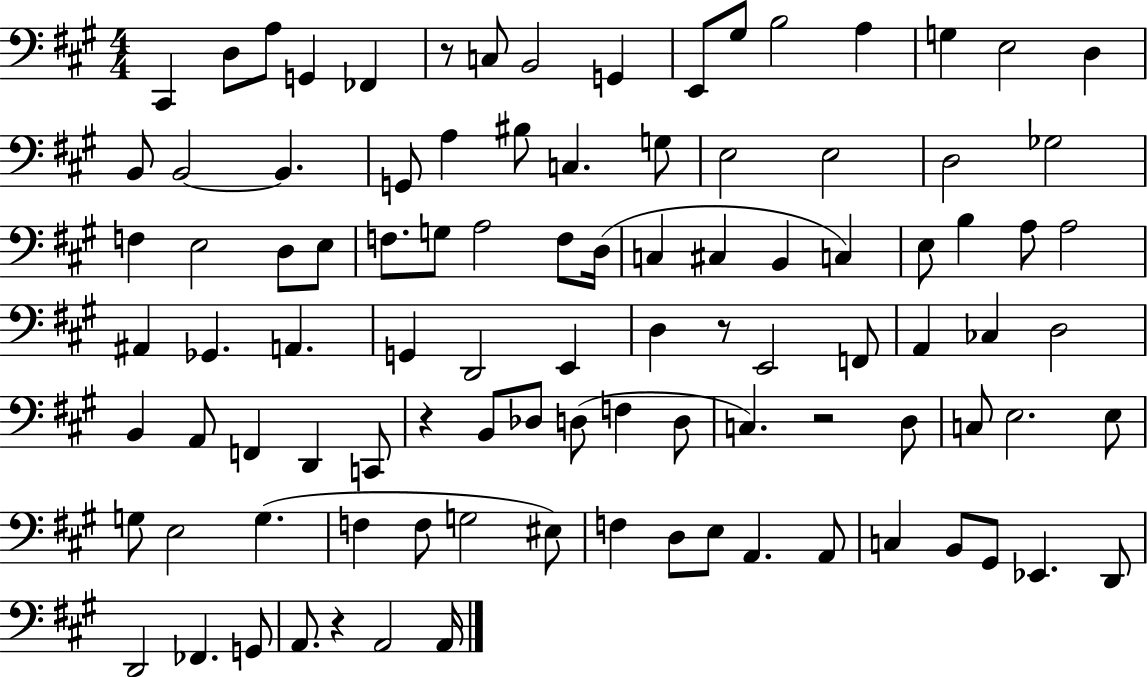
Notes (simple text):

C#2/q D3/e A3/e G2/q Fb2/q R/e C3/e B2/h G2/q E2/e G#3/e B3/h A3/q G3/q E3/h D3/q B2/e B2/h B2/q. G2/e A3/q B#3/e C3/q. G3/e E3/h E3/h D3/h Gb3/h F3/q E3/h D3/e E3/e F3/e. G3/e A3/h F3/e D3/s C3/q C#3/q B2/q C3/q E3/e B3/q A3/e A3/h A#2/q Gb2/q. A2/q. G2/q D2/h E2/q D3/q R/e E2/h F2/e A2/q Cb3/q D3/h B2/q A2/e F2/q D2/q C2/e R/q B2/e Db3/e D3/e F3/q D3/e C3/q. R/h D3/e C3/e E3/h. E3/e G3/e E3/h G3/q. F3/q F3/e G3/h E#3/e F3/q D3/e E3/e A2/q. A2/e C3/q B2/e G#2/e Eb2/q. D2/e D2/h Fb2/q. G2/e A2/e. R/q A2/h A2/s